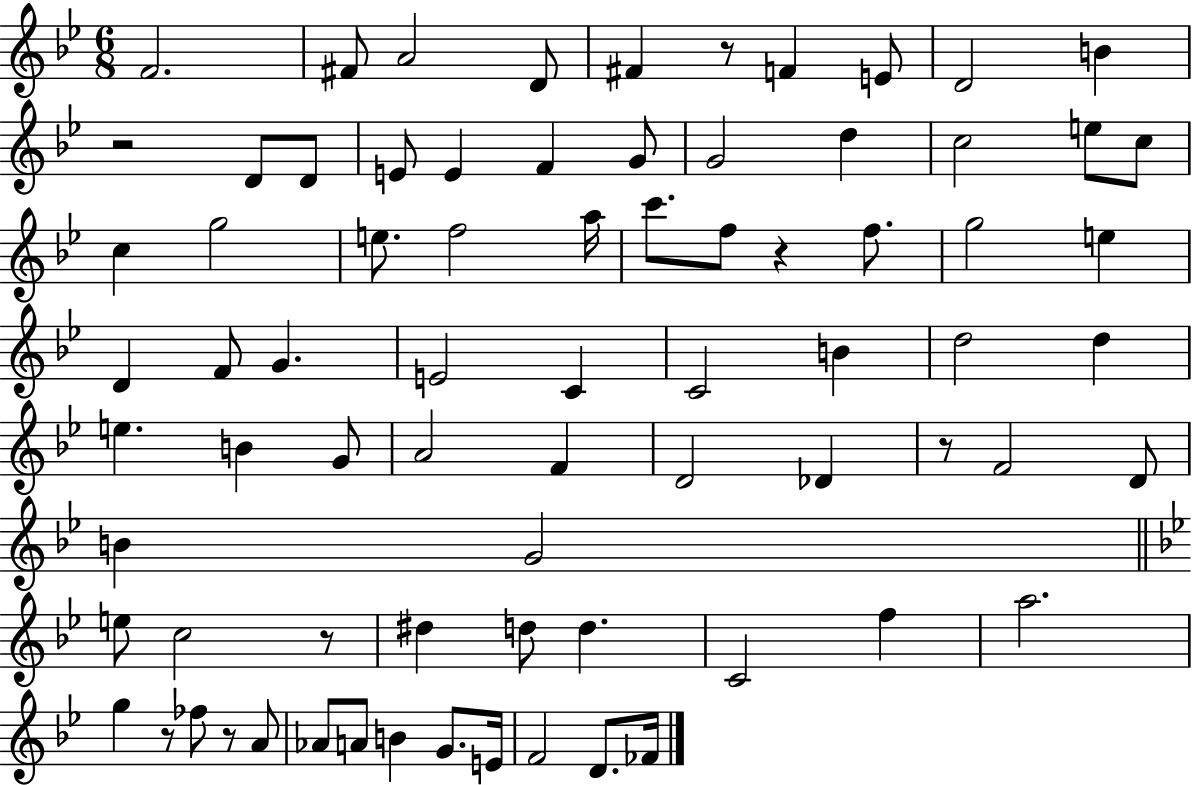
F4/h. F#4/e A4/h D4/e F#4/q R/e F4/q E4/e D4/h B4/q R/h D4/e D4/e E4/e E4/q F4/q G4/e G4/h D5/q C5/h E5/e C5/e C5/q G5/h E5/e. F5/h A5/s C6/e. F5/e R/q F5/e. G5/h E5/q D4/q F4/e G4/q. E4/h C4/q C4/h B4/q D5/h D5/q E5/q. B4/q G4/e A4/h F4/q D4/h Db4/q R/e F4/h D4/e B4/q G4/h E5/e C5/h R/e D#5/q D5/e D5/q. C4/h F5/q A5/h. G5/q R/e Fb5/e R/e A4/e Ab4/e A4/e B4/q G4/e. E4/s F4/h D4/e. Fb4/s